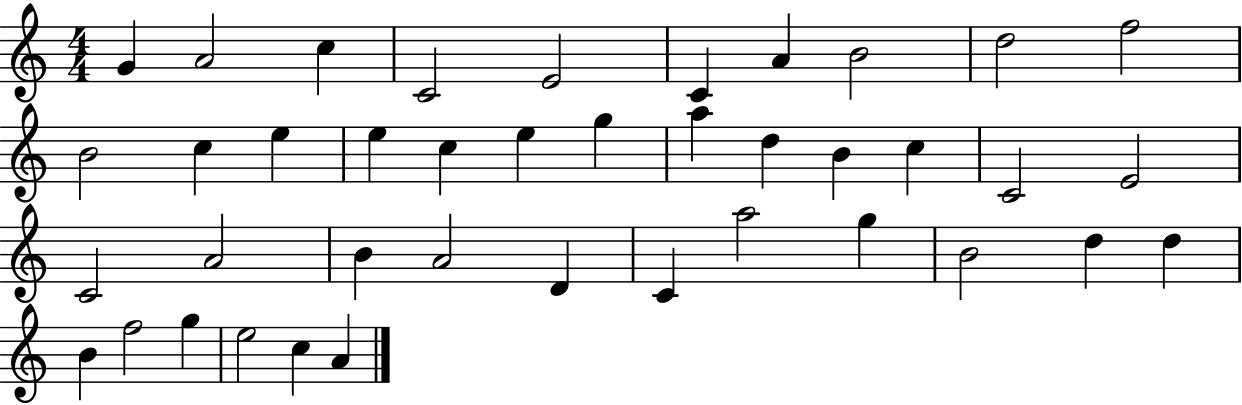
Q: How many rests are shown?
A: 0